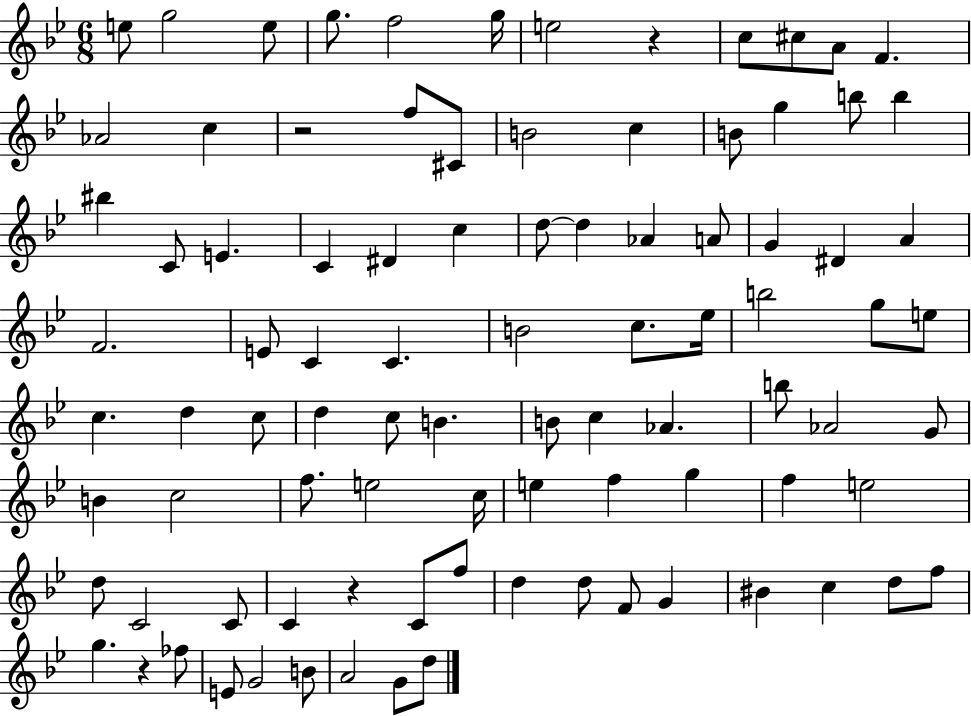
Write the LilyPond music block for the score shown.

{
  \clef treble
  \numericTimeSignature
  \time 6/8
  \key bes \major
  e''8 g''2 e''8 | g''8. f''2 g''16 | e''2 r4 | c''8 cis''8 a'8 f'4. | \break aes'2 c''4 | r2 f''8 cis'8 | b'2 c''4 | b'8 g''4 b''8 b''4 | \break bis''4 c'8 e'4. | c'4 dis'4 c''4 | d''8~ d''4 aes'4 a'8 | g'4 dis'4 a'4 | \break f'2. | e'8 c'4 c'4. | b'2 c''8. ees''16 | b''2 g''8 e''8 | \break c''4. d''4 c''8 | d''4 c''8 b'4. | b'8 c''4 aes'4. | b''8 aes'2 g'8 | \break b'4 c''2 | f''8. e''2 c''16 | e''4 f''4 g''4 | f''4 e''2 | \break d''8 c'2 c'8 | c'4 r4 c'8 f''8 | d''4 d''8 f'8 g'4 | bis'4 c''4 d''8 f''8 | \break g''4. r4 fes''8 | e'8 g'2 b'8 | a'2 g'8 d''8 | \bar "|."
}